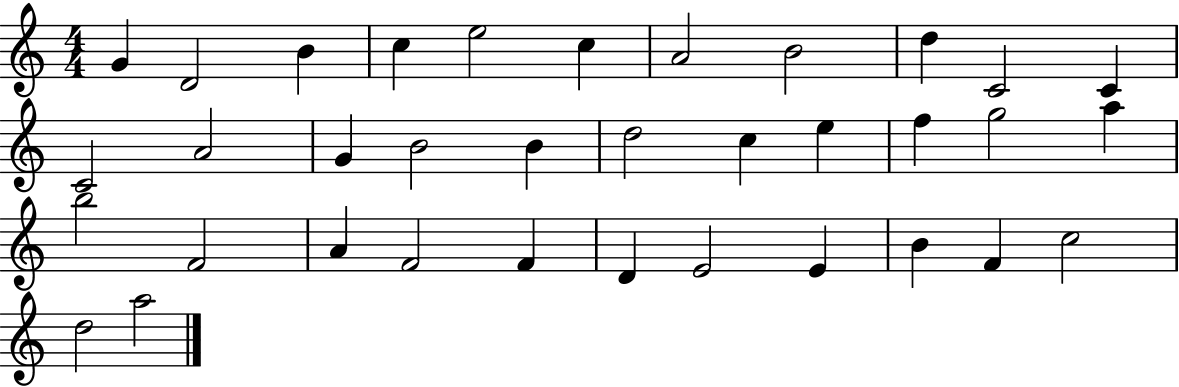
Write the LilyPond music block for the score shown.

{
  \clef treble
  \numericTimeSignature
  \time 4/4
  \key c \major
  g'4 d'2 b'4 | c''4 e''2 c''4 | a'2 b'2 | d''4 c'2 c'4 | \break c'2 a'2 | g'4 b'2 b'4 | d''2 c''4 e''4 | f''4 g''2 a''4 | \break b''2 f'2 | a'4 f'2 f'4 | d'4 e'2 e'4 | b'4 f'4 c''2 | \break d''2 a''2 | \bar "|."
}